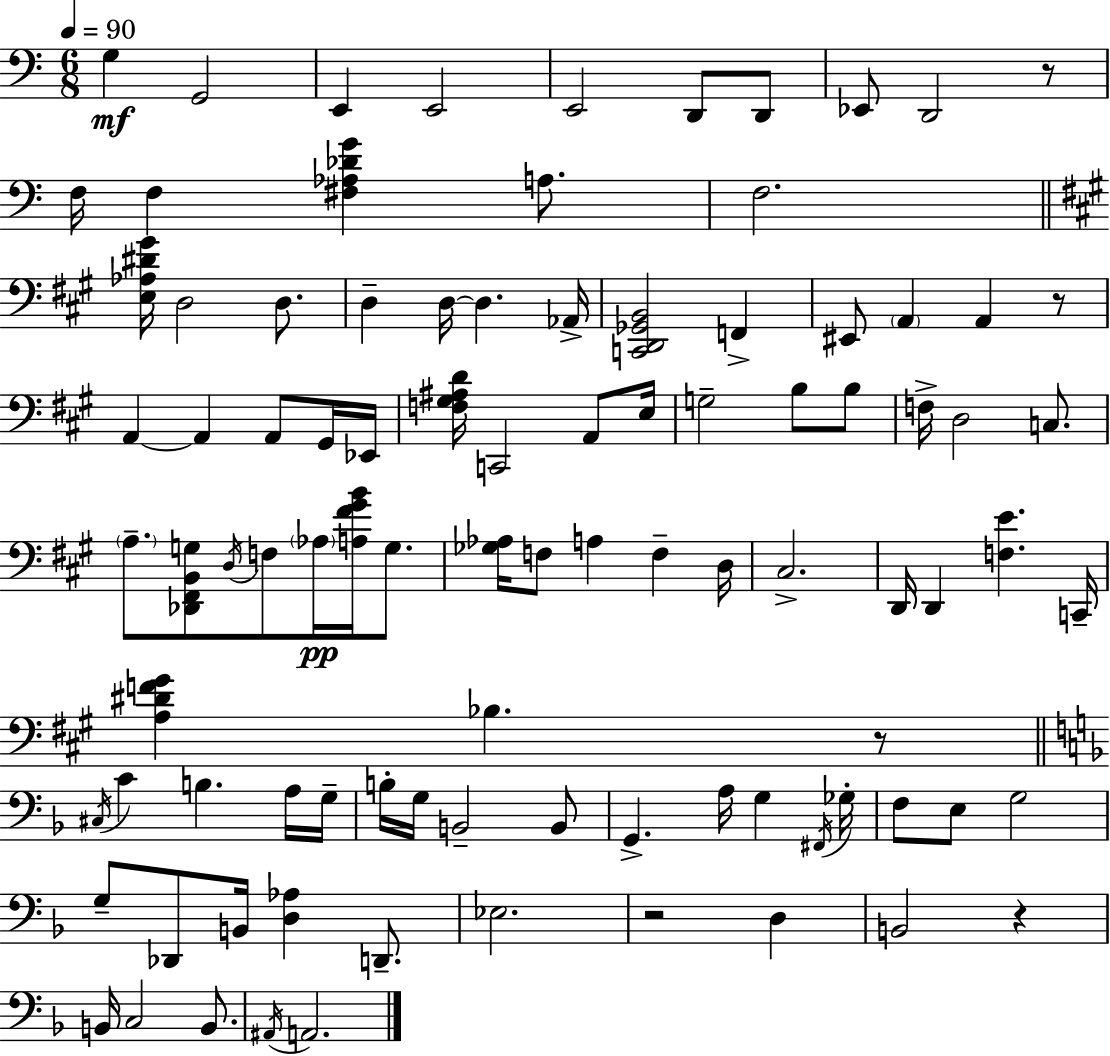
G3/q G2/h E2/q E2/h E2/h D2/e D2/e Eb2/e D2/h R/e F3/s F3/q [F#3,Ab3,Db4,G4]/q A3/e. F3/h. [E3,Ab3,D#4,G#4]/s D3/h D3/e. D3/q D3/s D3/q. Ab2/s [C2,D2,Gb2,B2]/h F2/q E#2/e A2/q A2/q R/e A2/q A2/q A2/e G#2/s Eb2/s [F3,G#3,A#3,D4]/s C2/h A2/e E3/s G3/h B3/e B3/e F3/s D3/h C3/e. A3/e. [Db2,F#2,B2,G3]/e {D3/s} F3/e Ab3/s [A3,F#4,G#4,B4]/s G3/e. [Gb3,Ab3]/s F3/e A3/q F3/q D3/s C#3/h. D2/s D2/q [F3,E4]/q. C2/s [A3,D#4,F4,G#4]/q Bb3/q. R/e {C#3/s} C4/q B3/q. A3/s G3/s B3/s G3/s B2/h B2/e G2/q. A3/s G3/q {F#2/s} Gb3/s F3/e E3/e G3/h G3/e Db2/e B2/s [D3,Ab3]/q D2/e. Eb3/h. R/h D3/q B2/h R/q B2/s C3/h B2/e. {A#2/s} A2/h.